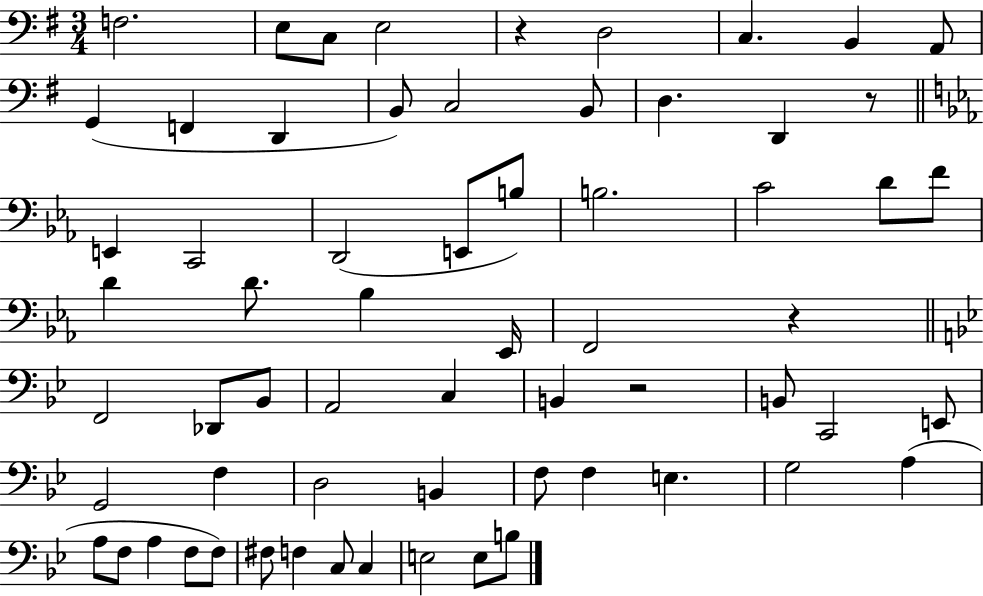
{
  \clef bass
  \numericTimeSignature
  \time 3/4
  \key g \major
  f2. | e8 c8 e2 | r4 d2 | c4. b,4 a,8 | \break g,4( f,4 d,4 | b,8) c2 b,8 | d4. d,4 r8 | \bar "||" \break \key c \minor e,4 c,2 | d,2( e,8 b8) | b2. | c'2 d'8 f'8 | \break d'4 d'8. bes4 ees,16 | f,2 r4 | \bar "||" \break \key bes \major f,2 des,8 bes,8 | a,2 c4 | b,4 r2 | b,8 c,2 e,8 | \break g,2 f4 | d2 b,4 | f8 f4 e4. | g2 a4( | \break a8 f8 a4 f8 f8) | fis8 f4 c8 c4 | e2 e8 b8 | \bar "|."
}